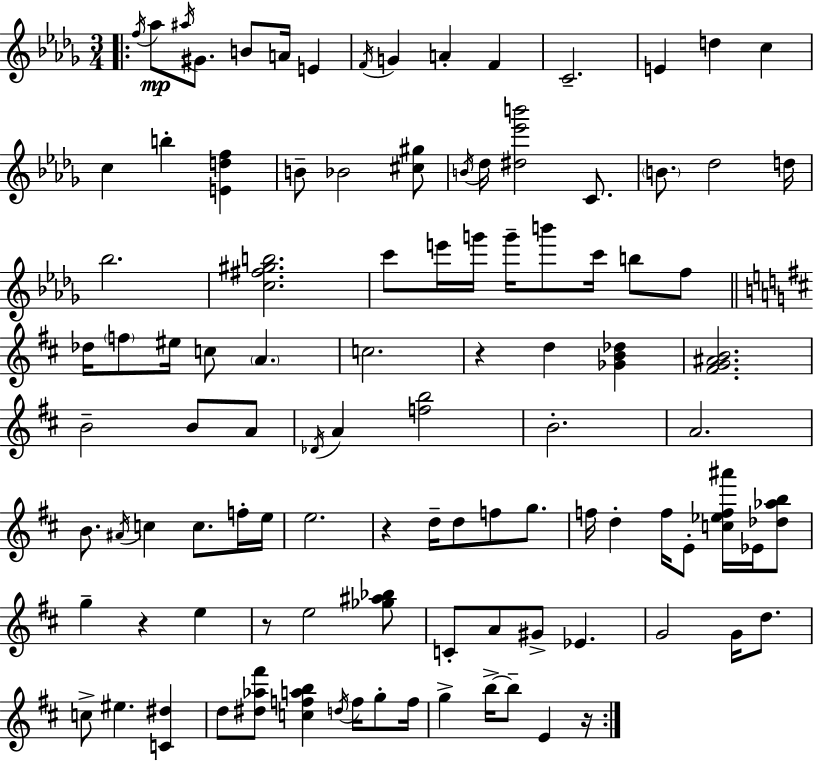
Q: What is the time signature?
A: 3/4